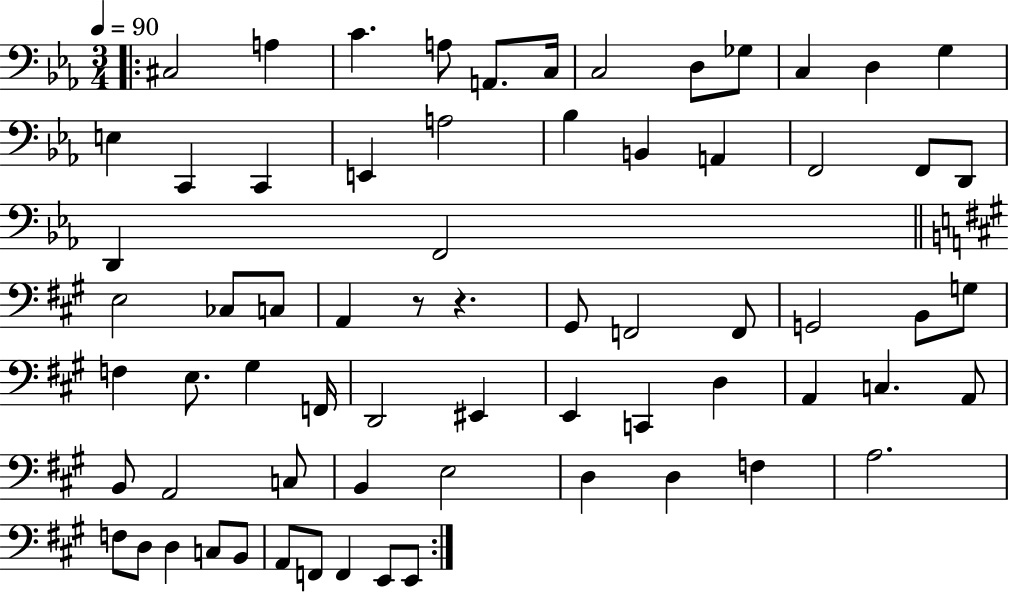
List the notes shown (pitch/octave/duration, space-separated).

C#3/h A3/q C4/q. A3/e A2/e. C3/s C3/h D3/e Gb3/e C3/q D3/q G3/q E3/q C2/q C2/q E2/q A3/h Bb3/q B2/q A2/q F2/h F2/e D2/e D2/q F2/h E3/h Cb3/e C3/e A2/q R/e R/q. G#2/e F2/h F2/e G2/h B2/e G3/e F3/q E3/e. G#3/q F2/s D2/h E#2/q E2/q C2/q D3/q A2/q C3/q. A2/e B2/e A2/h C3/e B2/q E3/h D3/q D3/q F3/q A3/h. F3/e D3/e D3/q C3/e B2/e A2/e F2/e F2/q E2/e E2/e